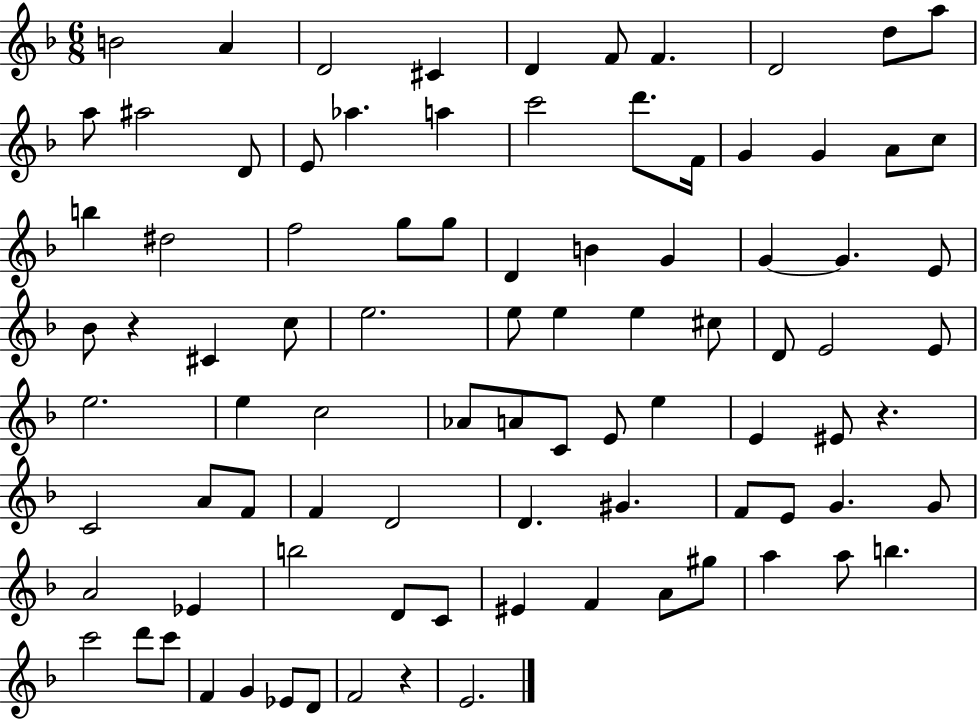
X:1
T:
M:6/8
L:1/8
K:F
=B4 A2 | D4 ^C2 | D2 F F3 | D4 d a |
a ^a4 D | E _a3 =a2 | c'4 d'3/2 F/2 | G2 G2 A c |
=b2 ^d4 | f4 g g | D2 =B2 G2 | G2- G3 E |
B z2 ^C2 =c | e6 | e e2 e2 ^c | D E4 E |
e6 | e2 c4 | _A =A C E e2 | E2 ^E z3 |
C4 A F | F2 D4 | D3 ^G3 | F E G3 G |
A4 _E2 | =b4 D C | ^E2 F2 A ^g | a2 a =b3 |
c'4 d' c' | F2 G2 _E D | F4 z2 | E6 |]